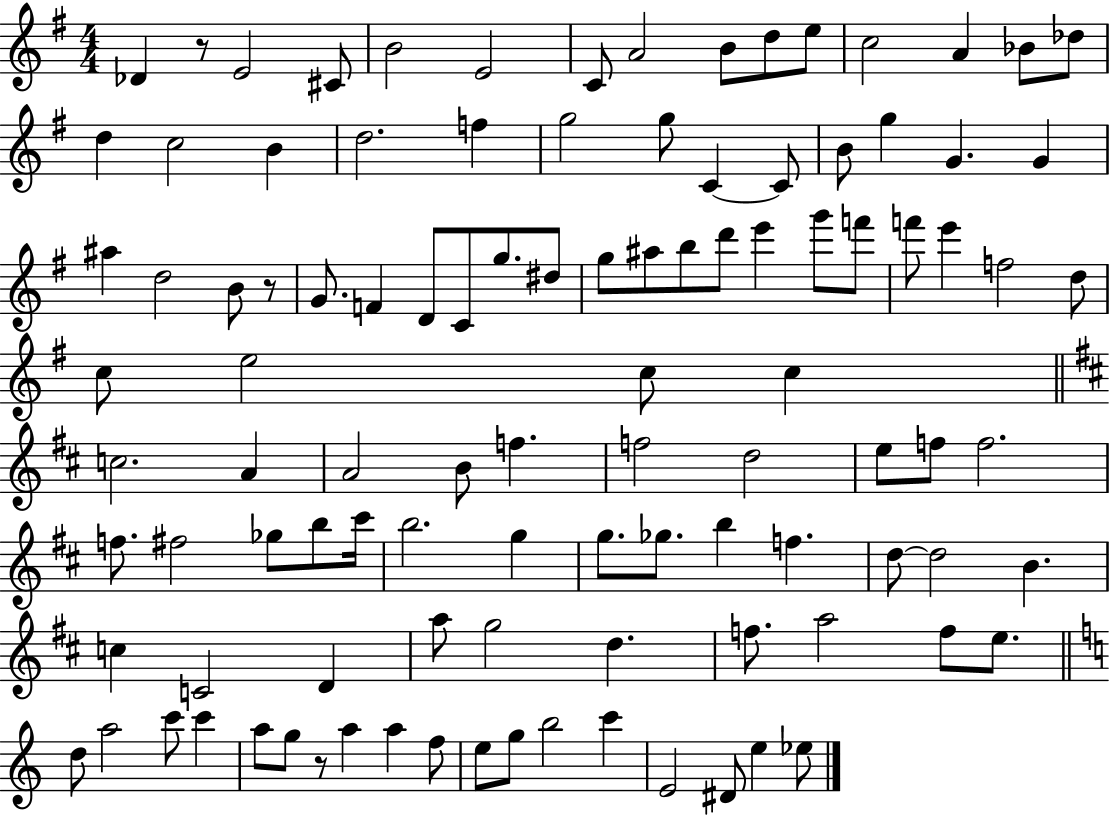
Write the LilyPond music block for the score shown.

{
  \clef treble
  \numericTimeSignature
  \time 4/4
  \key g \major
  des'4 r8 e'2 cis'8 | b'2 e'2 | c'8 a'2 b'8 d''8 e''8 | c''2 a'4 bes'8 des''8 | \break d''4 c''2 b'4 | d''2. f''4 | g''2 g''8 c'4~ c'8 | b'8 g''4 g'4. g'4 | \break ais''4 d''2 b'8 r8 | g'8. f'4 d'8 c'8 g''8. dis''8 | g''8 ais''8 b''8 d'''8 e'''4 g'''8 f'''8 | f'''8 e'''4 f''2 d''8 | \break c''8 e''2 c''8 c''4 | \bar "||" \break \key b \minor c''2. a'4 | a'2 b'8 f''4. | f''2 d''2 | e''8 f''8 f''2. | \break f''8. fis''2 ges''8 b''8 cis'''16 | b''2. g''4 | g''8. ges''8. b''4 f''4. | d''8~ d''2 b'4. | \break c''4 c'2 d'4 | a''8 g''2 d''4. | f''8. a''2 f''8 e''8. | \bar "||" \break \key c \major d''8 a''2 c'''8 c'''4 | a''8 g''8 r8 a''4 a''4 f''8 | e''8 g''8 b''2 c'''4 | e'2 dis'8 e''4 ees''8 | \break \bar "|."
}